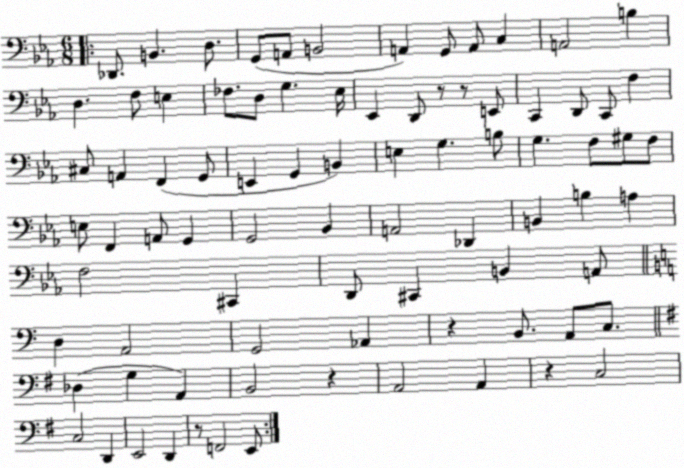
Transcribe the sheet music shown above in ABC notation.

X:1
T:
M:6/8
L:1/8
K:Eb clef=bass
|: _D,,3/2 =B,,3 =D,3/2 | (G,, =A,, =B,,4 | =A,,2) G,, =A,, C,2 | =A,,4 =B,2 |
D,3 F, =E,2 | _F,3/2 D, G,3 E,/2 | E,,2 D,, z z =E,, | C,,2 D,, C,, F,2 |
^C, =A,,2 (F,,2 G,, | =E,,2 G,,2 =B,,2) | =E,2 G,3 =B, | G,3 F, ^G, F, |
=E, F,,2 =A,, G,,2 | G,,4 B,,2 | =A,,4 _D,,2 | =B,,2 =B,2 =A,2 |
F,4 ^C,,2 | D,, ^C,,2 =B,,2 =A,, ||
K:C clef=bass
D,2 A,,4 | G,,4 _A,,2 | z2 B,,3/2 A,, C,3/2 ||
K:Em clef=bass
(_D,2 G,2 A,,2) | B,,4 z2 | A,,4 A,,2 | z2 C,4 |
C,4 D,,2 | E,,4 D,,2 | z =F,,4 E,, :|